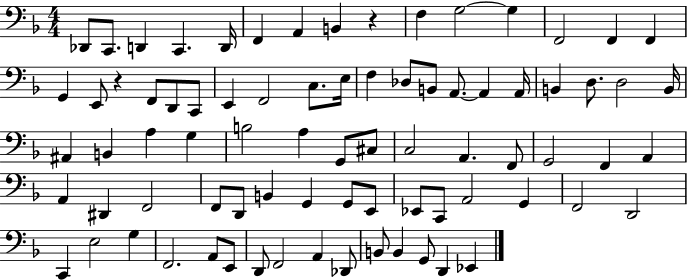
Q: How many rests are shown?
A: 2